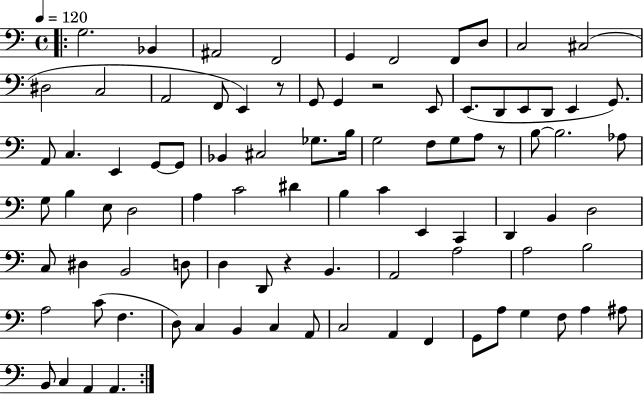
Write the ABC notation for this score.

X:1
T:
M:C
L:1/8
Q:1/4=120
K:C clef=bass
|: G,6 _B,,2 | ^A,,4 F,,4 | G,,2 F,,4 F,, D, | C,4 (^C,4 |
^D,4 C,4 | A,,4 F,, E,,2) z | G,, G,,2 z4 E,, | (E,,3/2 D,, E,, D,, E,,2 G,,3/2) |
A,, C,3 E,,2 G,,- G,, | _B,,2 ^C,4 _G,3/2 =B,/2 | G,4 F, G, A, z | B,- B,6 _A, |
G, B,2 E, D,4 | A,2 C4 ^D2 | B,2 C2 E,,2 C,,2 | D,,2 B,,2 D,4 |
C, ^D,2 B,,4 =D, | D,2 D,, z2 B,,3 | A,,4 A,4 | A,4 B,4 |
A,4 (C F,3 | D,) C,2 B,,2 C,2 A,, | C,4 A,,2 F,,2 | G,, A, G,2 F, A,2 ^A, |
B,, C,2 A,,2 A,,3 :|